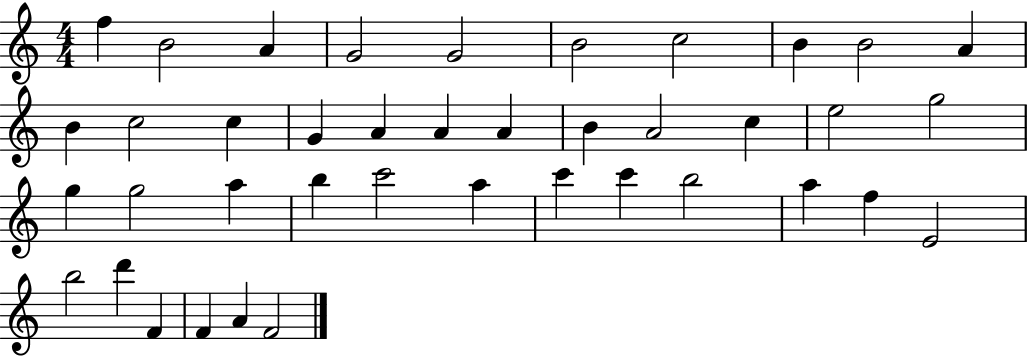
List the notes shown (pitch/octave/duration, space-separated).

F5/q B4/h A4/q G4/h G4/h B4/h C5/h B4/q B4/h A4/q B4/q C5/h C5/q G4/q A4/q A4/q A4/q B4/q A4/h C5/q E5/h G5/h G5/q G5/h A5/q B5/q C6/h A5/q C6/q C6/q B5/h A5/q F5/q E4/h B5/h D6/q F4/q F4/q A4/q F4/h